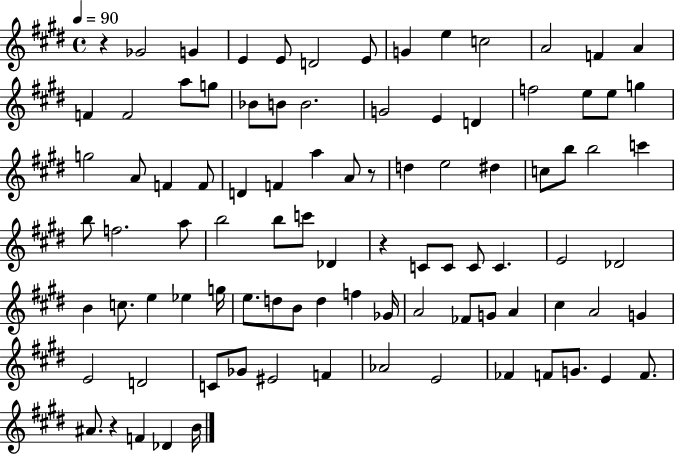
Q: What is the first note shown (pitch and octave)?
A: Gb4